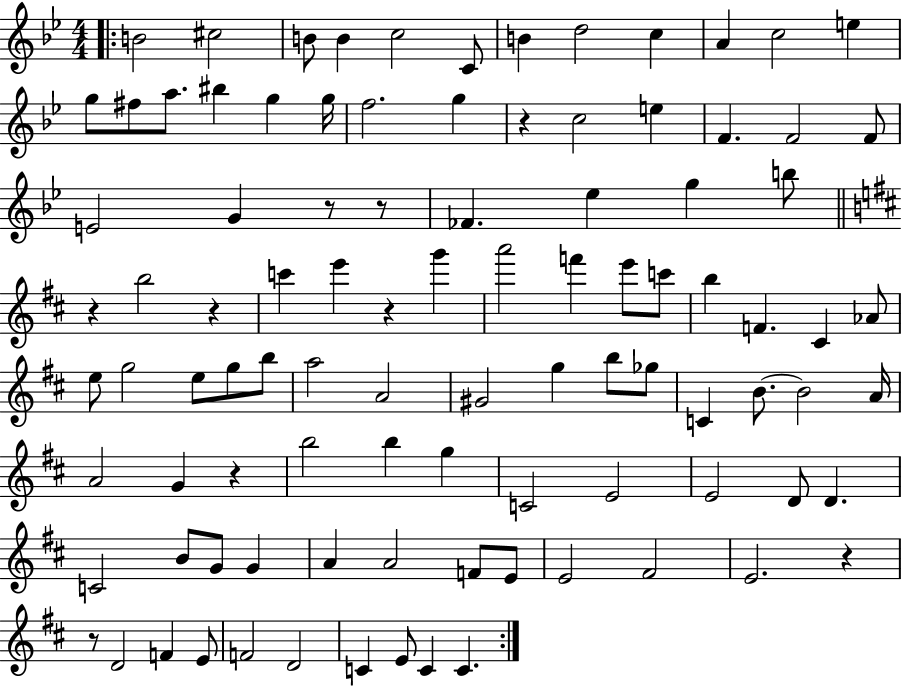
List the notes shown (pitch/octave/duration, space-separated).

B4/h C#5/h B4/e B4/q C5/h C4/e B4/q D5/h C5/q A4/q C5/h E5/q G5/e F#5/e A5/e. B#5/q G5/q G5/s F5/h. G5/q R/q C5/h E5/q F4/q. F4/h F4/e E4/h G4/q R/e R/e Fb4/q. Eb5/q G5/q B5/e R/q B5/h R/q C6/q E6/q R/q G6/q A6/h F6/q E6/e C6/e B5/q F4/q. C#4/q Ab4/e E5/e G5/h E5/e G5/e B5/e A5/h A4/h G#4/h G5/q B5/e Gb5/e C4/q B4/e. B4/h A4/s A4/h G4/q R/q B5/h B5/q G5/q C4/h E4/h E4/h D4/e D4/q. C4/h B4/e G4/e G4/q A4/q A4/h F4/e E4/e E4/h F#4/h E4/h. R/q R/e D4/h F4/q E4/e F4/h D4/h C4/q E4/e C4/q C4/q.